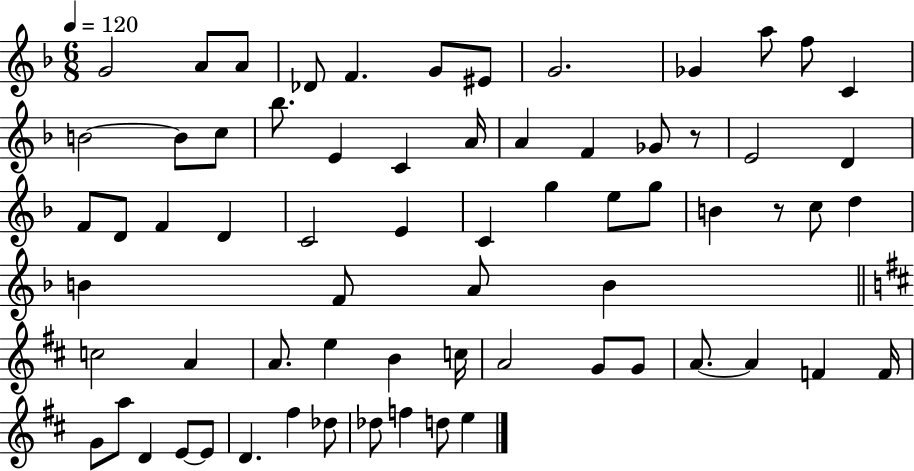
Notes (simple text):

G4/h A4/e A4/e Db4/e F4/q. G4/e E#4/e G4/h. Gb4/q A5/e F5/e C4/q B4/h B4/e C5/e Bb5/e. E4/q C4/q A4/s A4/q F4/q Gb4/e R/e E4/h D4/q F4/e D4/e F4/q D4/q C4/h E4/q C4/q G5/q E5/e G5/e B4/q R/e C5/e D5/q B4/q F4/e A4/e B4/q C5/h A4/q A4/e. E5/q B4/q C5/s A4/h G4/e G4/e A4/e. A4/q F4/q F4/s G4/e A5/e D4/q E4/e E4/e D4/q. F#5/q Db5/e Db5/e F5/q D5/e E5/q